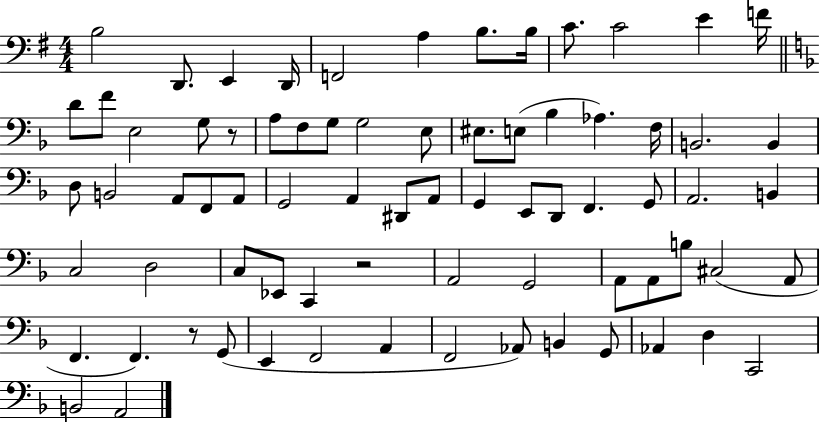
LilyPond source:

{
  \clef bass
  \numericTimeSignature
  \time 4/4
  \key g \major
  b2 d,8. e,4 d,16 | f,2 a4 b8. b16 | c'8. c'2 e'4 f'16 | \bar "||" \break \key f \major d'8 f'8 e2 g8 r8 | a8 f8 g8 g2 e8 | eis8. e8( bes4 aes4.) f16 | b,2. b,4 | \break d8 b,2 a,8 f,8 a,8 | g,2 a,4 dis,8 a,8 | g,4 e,8 d,8 f,4. g,8 | a,2. b,4 | \break c2 d2 | c8 ees,8 c,4 r2 | a,2 g,2 | a,8 a,8 b8 cis2( a,8 | \break f,4. f,4.) r8 g,8( | e,4 f,2 a,4 | f,2 aes,8) b,4 g,8 | aes,4 d4 c,2 | \break b,2 a,2 | \bar "|."
}